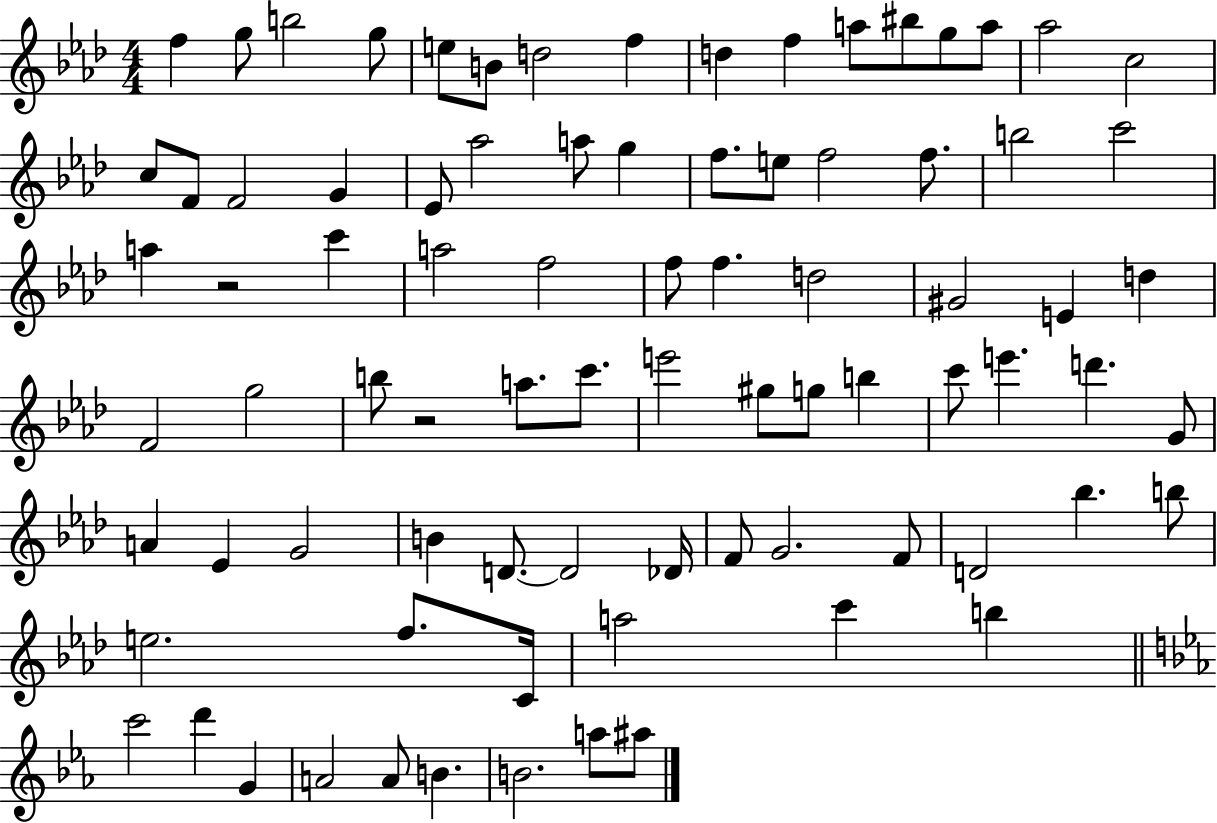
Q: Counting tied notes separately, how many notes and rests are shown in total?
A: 83